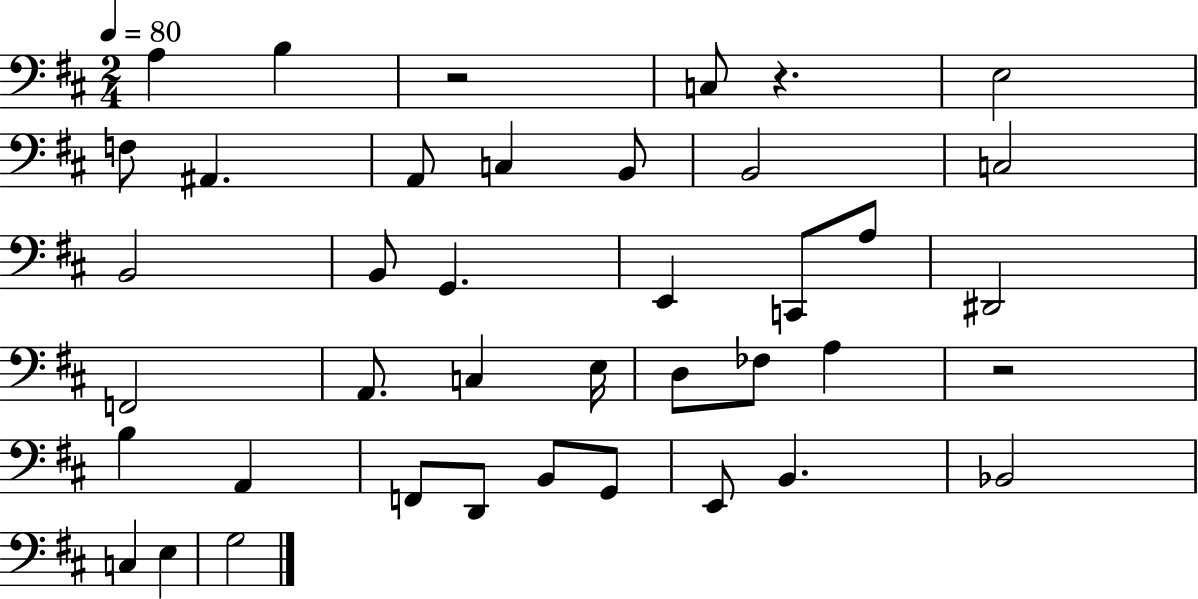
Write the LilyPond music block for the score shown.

{
  \clef bass
  \numericTimeSignature
  \time 2/4
  \key d \major
  \tempo 4 = 80
  a4 b4 | r2 | c8 r4. | e2 | \break f8 ais,4. | a,8 c4 b,8 | b,2 | c2 | \break b,2 | b,8 g,4. | e,4 c,8 a8 | dis,2 | \break f,2 | a,8. c4 e16 | d8 fes8 a4 | r2 | \break b4 a,4 | f,8 d,8 b,8 g,8 | e,8 b,4. | bes,2 | \break c4 e4 | g2 | \bar "|."
}